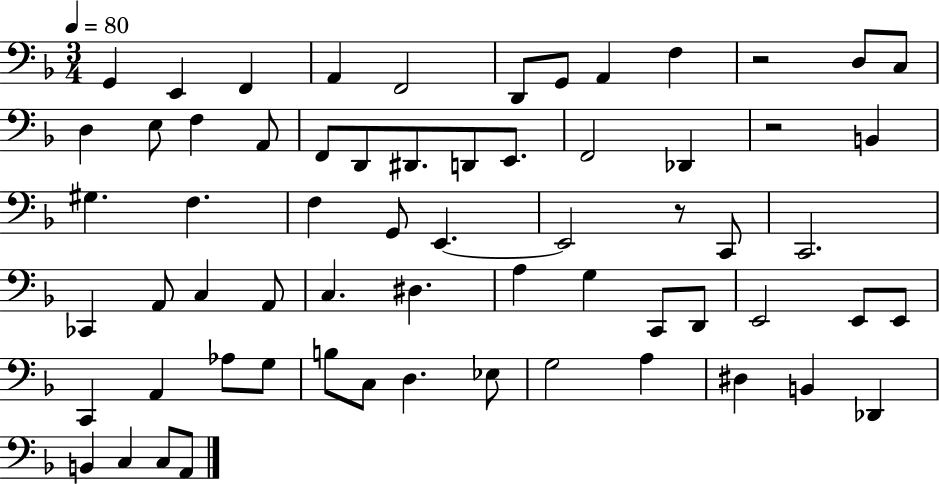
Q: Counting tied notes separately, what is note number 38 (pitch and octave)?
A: A3